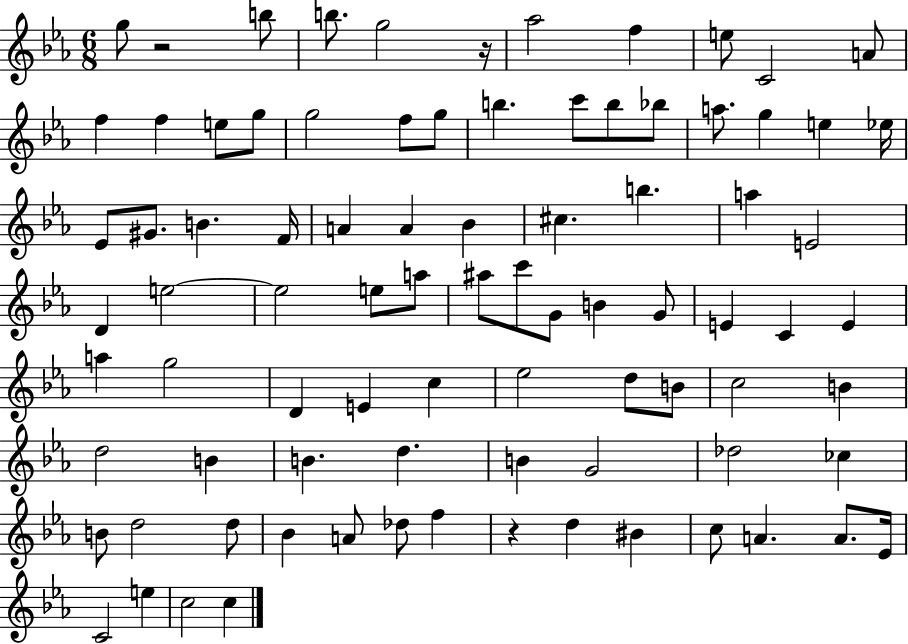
G5/e R/h B5/e B5/e. G5/h R/s Ab5/h F5/q E5/e C4/h A4/e F5/q F5/q E5/e G5/e G5/h F5/e G5/e B5/q. C6/e B5/e Bb5/e A5/e. G5/q E5/q Eb5/s Eb4/e G#4/e. B4/q. F4/s A4/q A4/q Bb4/q C#5/q. B5/q. A5/q E4/h D4/q E5/h E5/h E5/e A5/e A#5/e C6/e G4/e B4/q G4/e E4/q C4/q E4/q A5/q G5/h D4/q E4/q C5/q Eb5/h D5/e B4/e C5/h B4/q D5/h B4/q B4/q. D5/q. B4/q G4/h Db5/h Cb5/q B4/e D5/h D5/e Bb4/q A4/e Db5/e F5/q R/q D5/q B#4/q C5/e A4/q. A4/e. Eb4/s C4/h E5/q C5/h C5/q